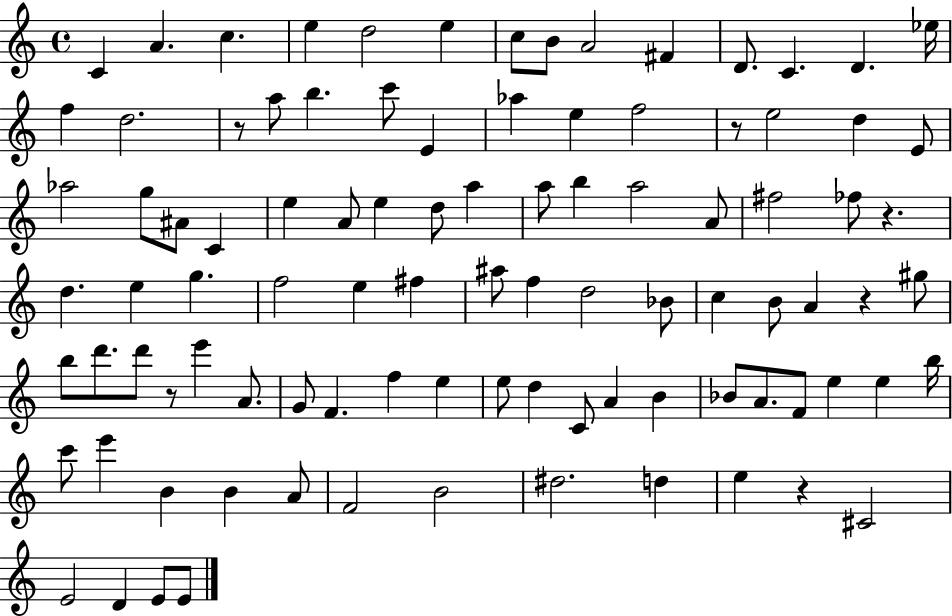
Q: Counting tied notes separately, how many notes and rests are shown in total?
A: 96